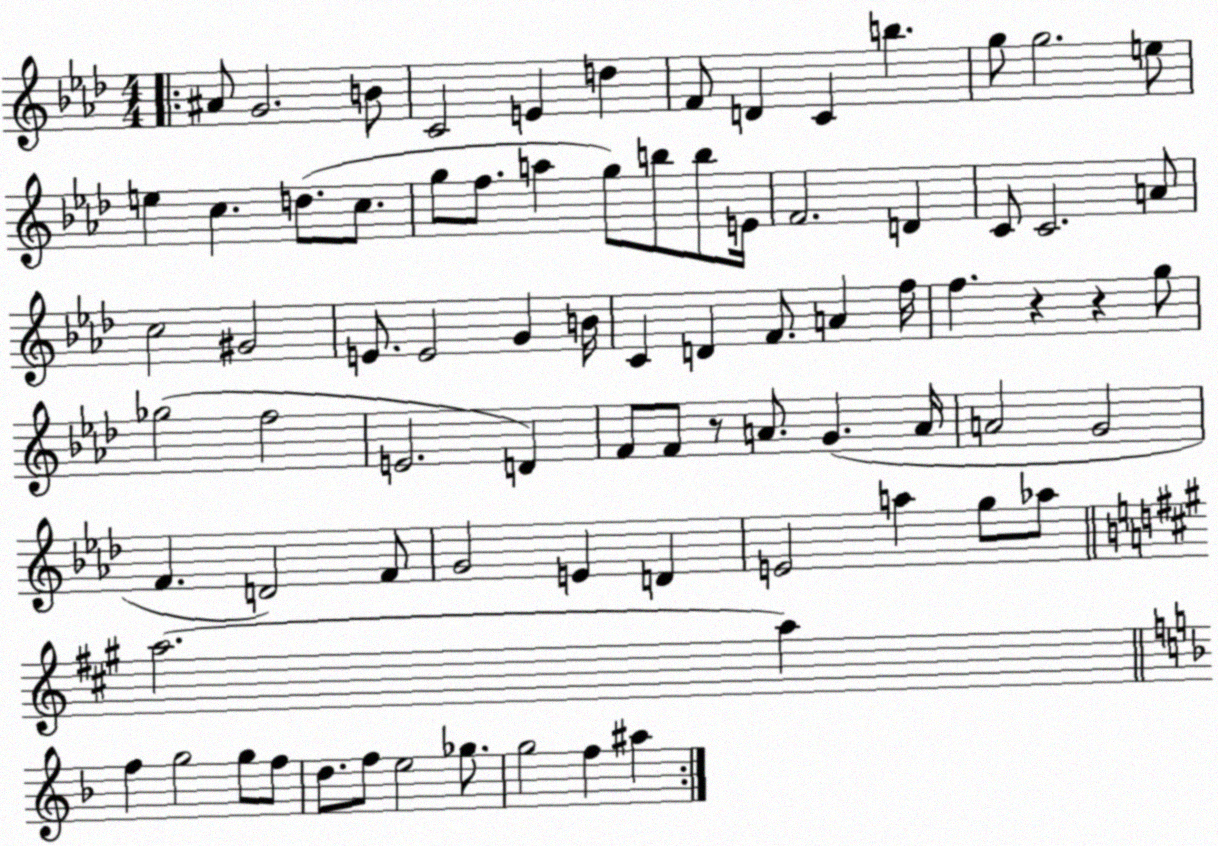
X:1
T:
M:4/4
L:1/8
K:Ab
|: ^A G6 =B | C4 =E2 =d2 | F =D2 C2 =b3 | g g6 =e |
=e2 c3 (=d3/2 c3/2 | g f3/2 =a2 g) =b =b =E/2 | F6 =D2 | C C6 =A |
c4 ^G4 | =E3/2 =E4 G2 =B/2 | C2 =D2 F3/2 =A2 f/2 | f3 z2 z2 g |
(_g4 f4 | =E6 =D2) | F F z =A3/2 (G3 =A/2 | =A4 G4 |
F3 =D4) F | G4 =E2 =D2 | =E4 =a2 g _a ||
K:A
a6- a2 ||
K:F
f2 g4 g f | d3/2 f e4 _g3/2 | g4 f2 ^a2 :|